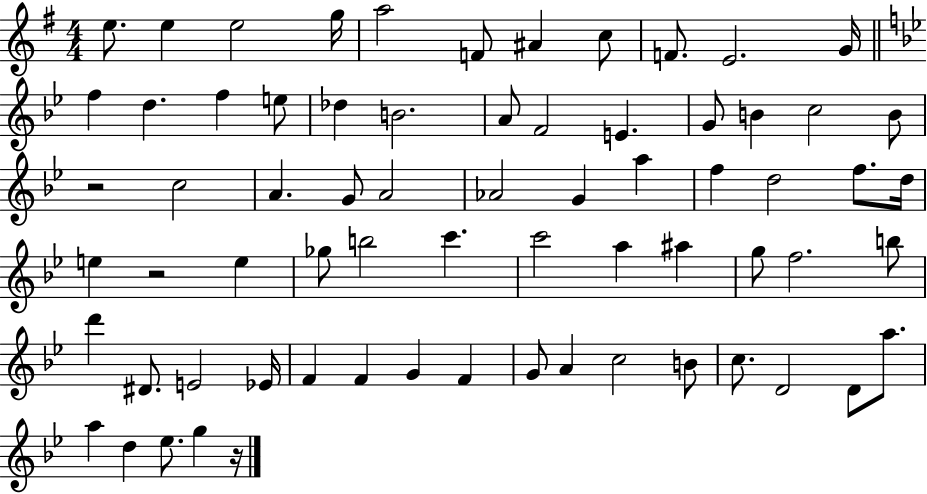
X:1
T:
M:4/4
L:1/8
K:G
e3/2 e2 e4 g/2 | a4 =F ^A2 c | =F3/2 E6 G/2 ||
K:Bb
f2 d3 f2 =e | _d2 =B6 | A F4 =E3 | G =B2 c4 =B |
z4 c4 | A3 G A4 | _A4 G2 =a2 | f2 d4 f3/2 d/2 |
=e2 z4 =e2 | _g =b4 c'3 | c'4 a2 ^a2 | g f6 =b |
d'2 ^D3/2 =E4 _E/2 | F2 F2 G2 F2 | G A2 c4 =B | c3/2 D4 D a3/2 |
a2 d2 e3/2 g2 z/2 |]